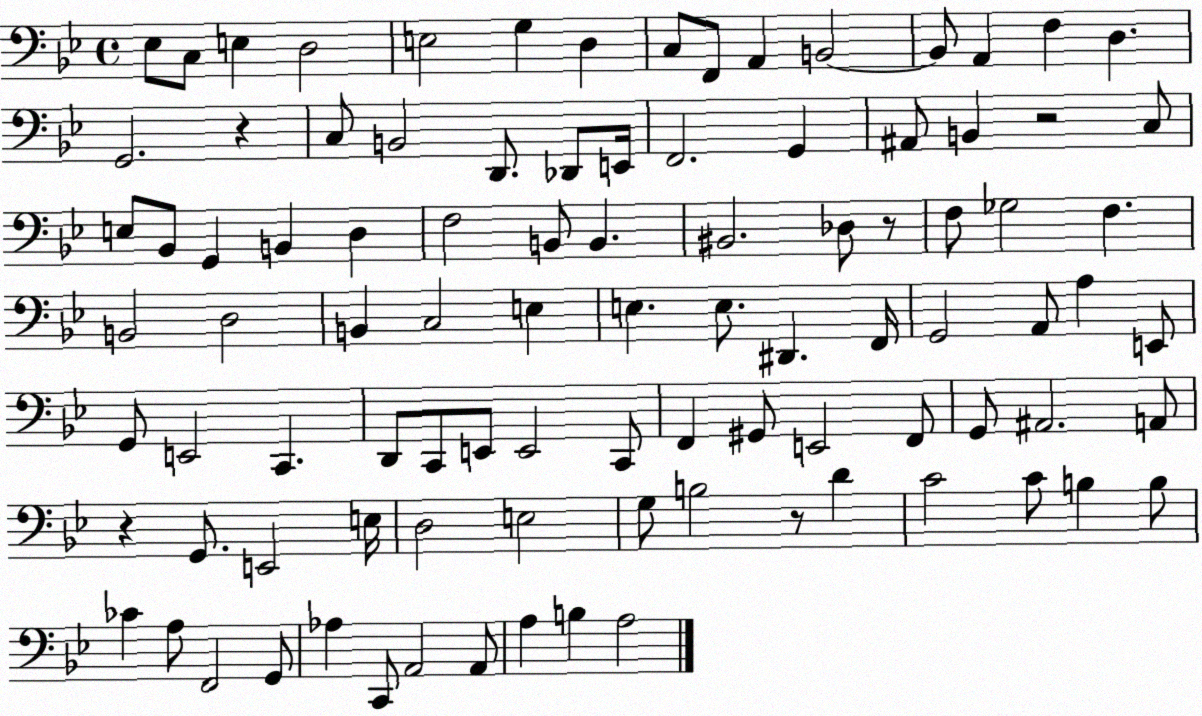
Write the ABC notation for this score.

X:1
T:
M:C
L:1/8
K:Bb clef=bass
E, C, =E,2 D,4 | =E,4 G,2 D,2 | C, F,, A,,2 =B,,4- | =B,, A,,2 F,2 D,3 |
G,,6 z2 | C, =B,,4 D,,3/2 _D,, =E,,/2 | F,,6 G,,2 | ^A,, =B,,2 z4 C, |
=E, B,, G,,2 =B,,2 D,2 | F,4 =B,, =B,,3 | ^B,,6 _D, z | F, _G,4 F,3 |
=B,,4 D,4 | =B,,2 C,4 =E,2 | =E,3 =E,3/2 ^D,,3 F,,/2 | G,,4 A,, A,2 =E,, |
G,, =E,,4 C,,3 | D,, C,, =E,, =E,,4 C,, | F,,2 ^G,, =E,,4 F,, | G,, ^A,,6 =A,, |
z2 G,,3/2 =E,,4 =E,/2 | D,4 =E,4 | G, =B,4 z D2 | C4 C =B,2 =B, |
_C2 A, F,,4 G,, | _A,2 C,, =A,,4 =A,, | A,2 =B,2 A,4 |]